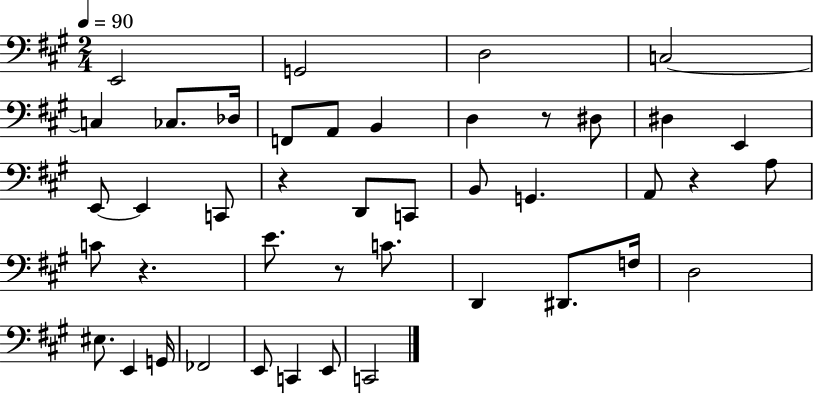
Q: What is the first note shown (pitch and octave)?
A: E2